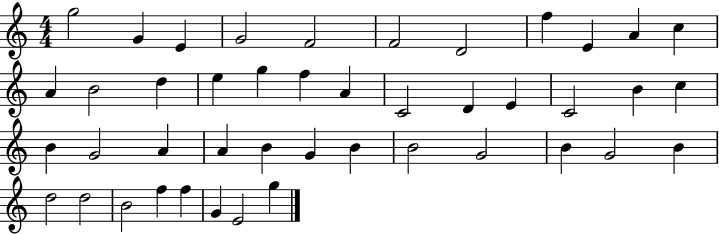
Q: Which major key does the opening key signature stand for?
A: C major